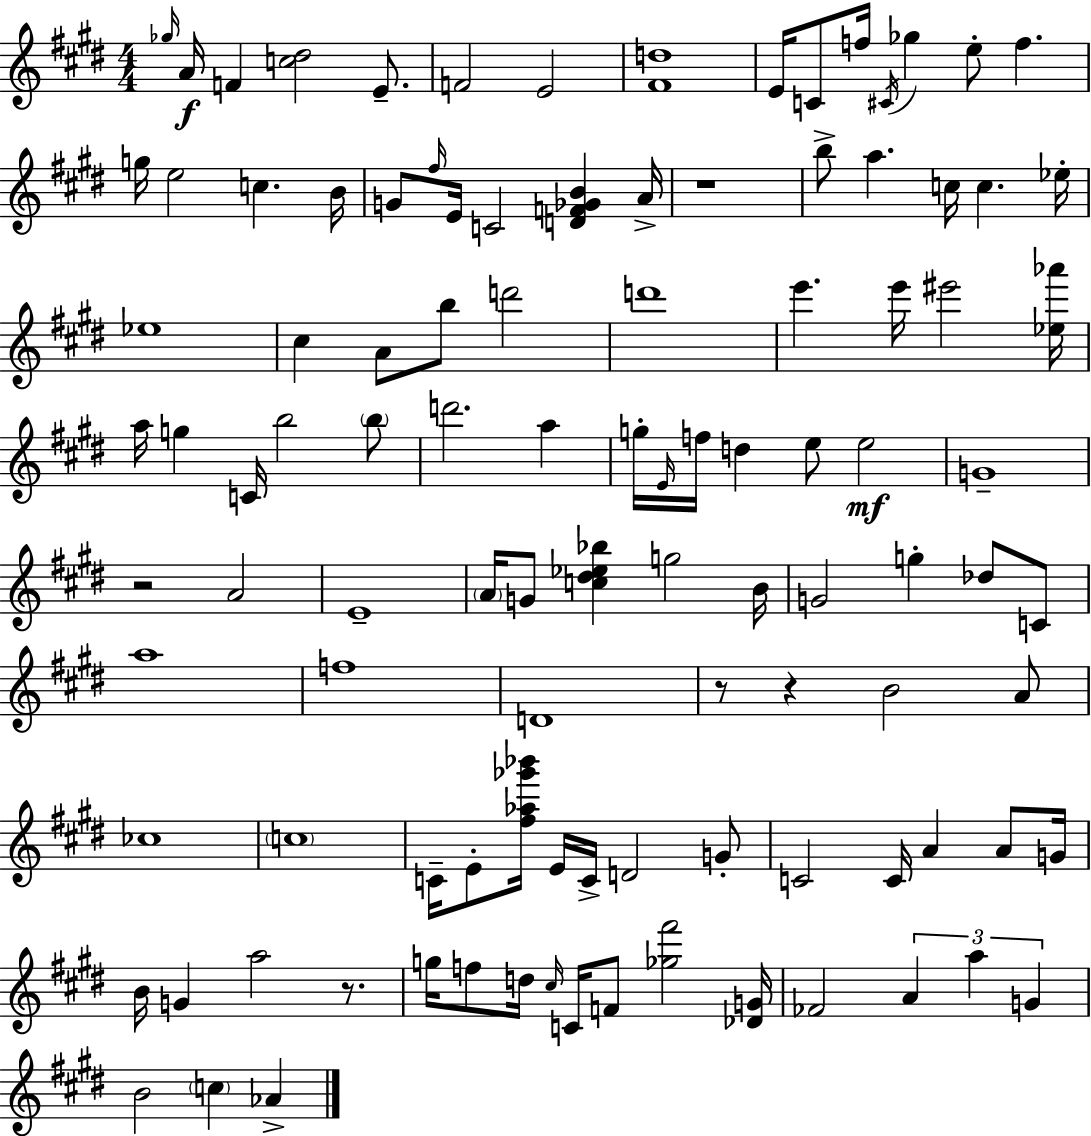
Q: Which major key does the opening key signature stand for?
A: E major